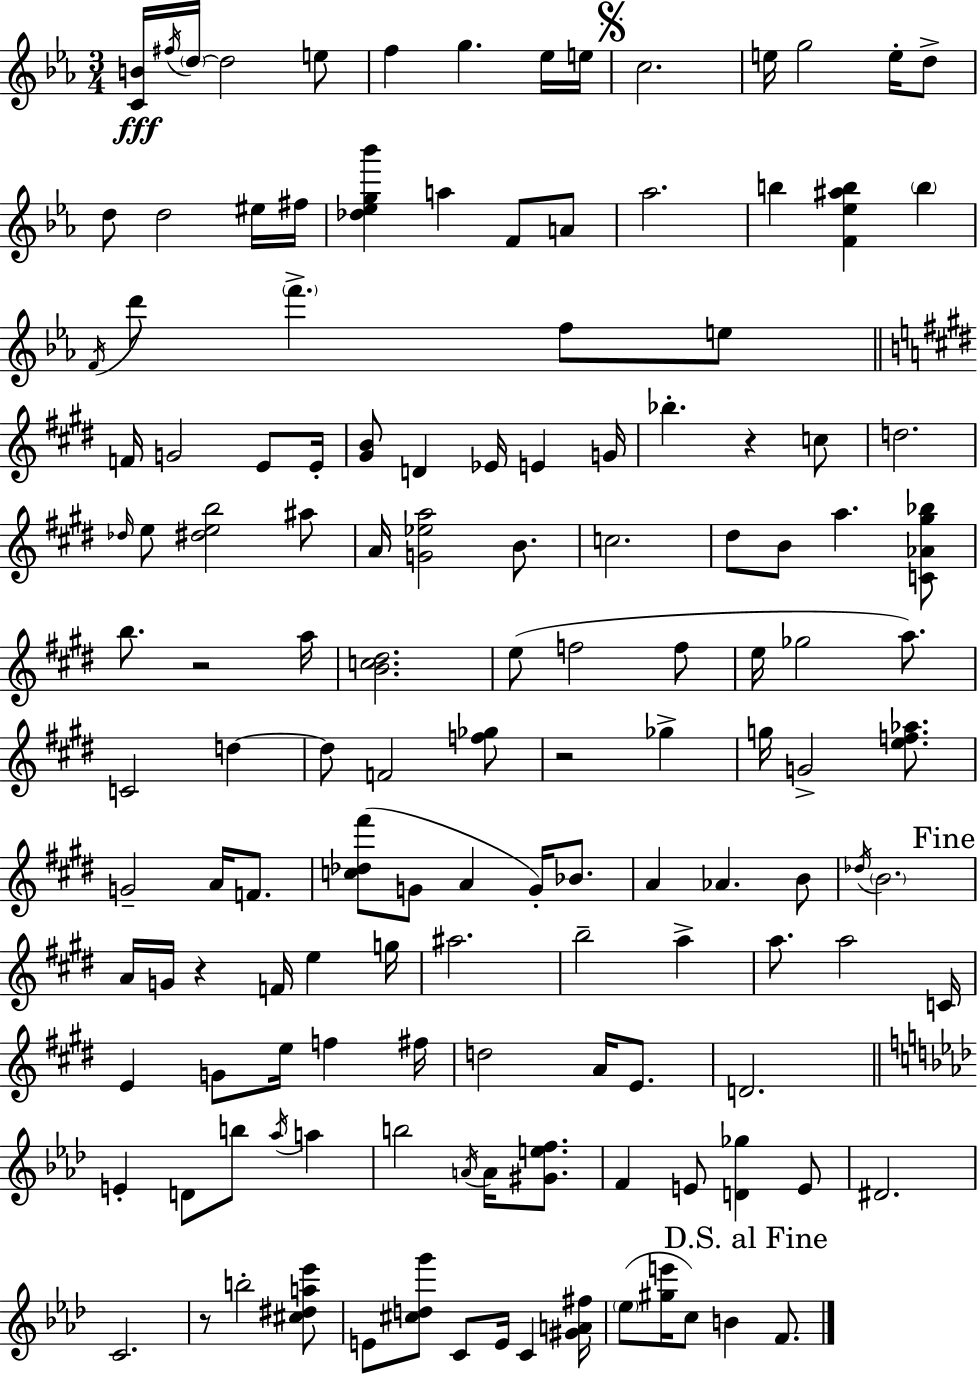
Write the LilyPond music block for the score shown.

{
  \clef treble
  \numericTimeSignature
  \time 3/4
  \key ees \major
  <c' b'>16\fff \acciaccatura { fis''16 } \parenthesize d''16~ d''2 e''8 | f''4 g''4. ees''16 e''16 | \mark \markup { \musicglyph "scripts.segno" } c''2. | e''16 g''2 e''16-. d''8-> | \break d''8 d''2 eis''16 fis''16 | <des'' ees'' g'' bes'''>4 a''4 f'8 a'8 | aes''2. | b''4 <f' ees'' ais'' b''>4 \parenthesize b''4 | \break \acciaccatura { f'16 } d'''8 \parenthesize f'''4.-> f''8 e''8 | \bar "||" \break \key e \major f'16 g'2 e'8 e'16-. | <gis' b'>8 d'4 ees'16 e'4 g'16 | bes''4.-. r4 c''8 | d''2. | \break \grace { des''16 } e''8 <dis'' e'' b''>2 ais''8 | a'16 <g' ees'' a''>2 b'8. | c''2. | dis''8 b'8 a''4. <c' aes' gis'' bes''>8 | \break b''8. r2 a''16 | <b' c'' dis''>2. | e''8( f''2 f''8 | e''16 ges''2 a''8.) | \break c'2 d''4~ | d''8 f'2 <f'' ges''>8 | r2 ges''4-> | g''16 g'2-> <e'' f'' aes''>8. | \break g'2-- a'16 f'8. | <c'' des'' fis'''>8( g'8 a'4 g'16-.) bes'8. | a'4 aes'4. b'8 | \acciaccatura { des''16 } \parenthesize b'2. | \break \once \override Score.RehearsalMark.break-visibility = #begin-of-line-invisible \once \override Score.RehearsalMark.self-alignment-X = #RIGHT \mark "Fine" a'16 g'16 r4 f'16 e''4 g''16 | ais''2. | b''2-- a''4-> | a''8. a''2 c'16 | \break e'4 g'8 e''16 f''4 fis''16 | d''2 a'16 e'8. | d'2. | \bar "||" \break \key f \minor e'4-. d'8 b''8 \acciaccatura { aes''16 } a''4 | b''2 \acciaccatura { a'16 } a'16 <gis' e'' f''>8. | f'4 e'8 <d' ges''>4 e'8 | dis'2. | \break c'2. | r8 b''2-. <cis'' dis'' a'' ees'''>8 | e'8 <cis'' d'' g'''>8 c'8 e'16 c'4 <gis' a' fis''>16 | \parenthesize ees''8( <gis'' e'''>16 c''8) b'4 f'8. | \break \once \override Score.RehearsalMark.break-visibility = #begin-of-line-invisible \once \override Score.RehearsalMark.self-alignment-X = #RIGHT \mark "D.S. al Fine" \bar "|."
}